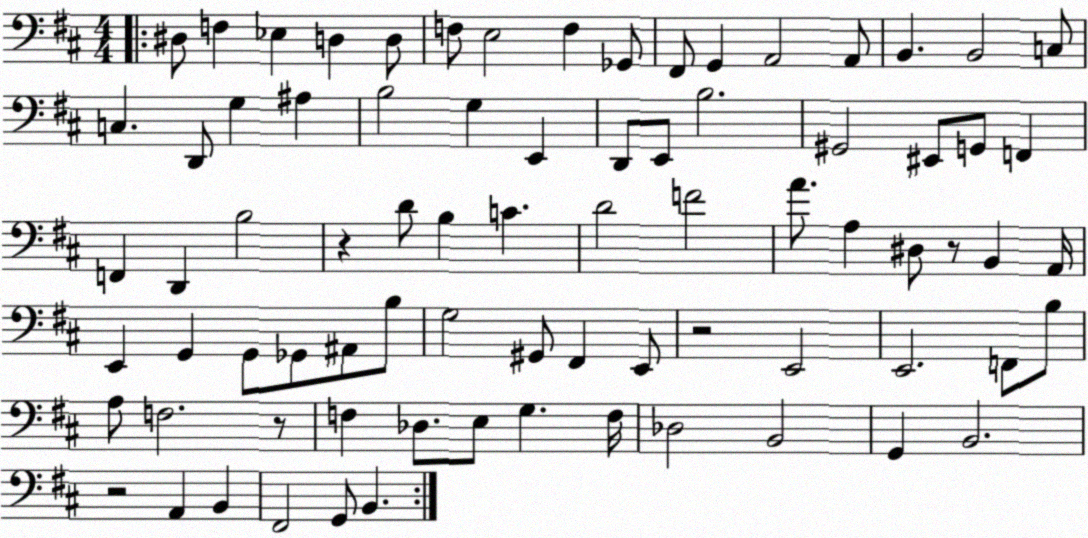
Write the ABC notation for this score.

X:1
T:
M:4/4
L:1/8
K:D clef=bass
|: ^D, =F,2 _E,2 =D,2 =D, | =F, E,4 =F,2 _G,, | F,, G,,2 A,,4 A,, | B,,3 B,,4 =C, |
=C,3 D,, G,2 ^A,2 | B,4 G,2 E,,2 | D,, E,, B,6 | ^G,,4 ^E,, =G,, =F,,2 |
=F,,2 D,,2 B,4 | z2 D B,2 =C3 | D4 =F4 | A3/2 A,2 ^D, z B,,2 A,,/2 |
E,,2 G,,2 G,, _G,, ^A,, B, | G,4 ^G,, F,,2 E,, | z4 E,,4 | E,,6 =F,, B, |
A, =F,6 z | =F,2 _D,3/2 E, G,3 =F,/2 | _D,4 B,,4 | G,,2 B,,6 |
z4 A,,2 B,,2 | F,,4 G,, B,,3 :|